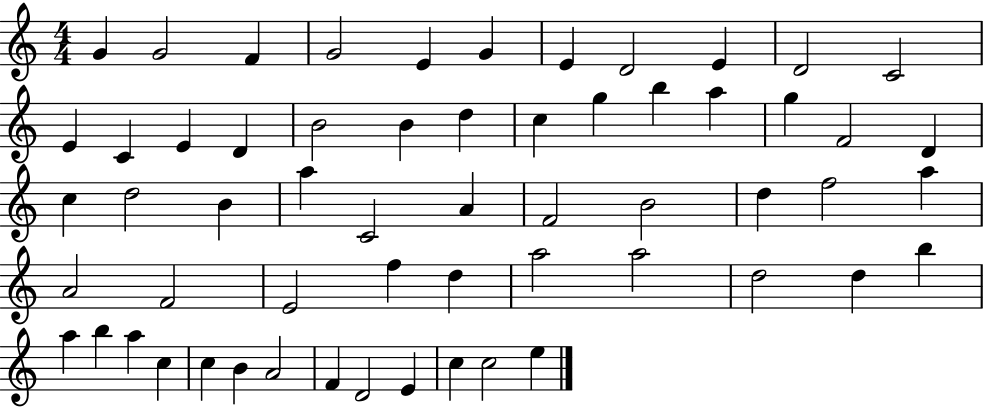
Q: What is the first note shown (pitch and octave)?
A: G4